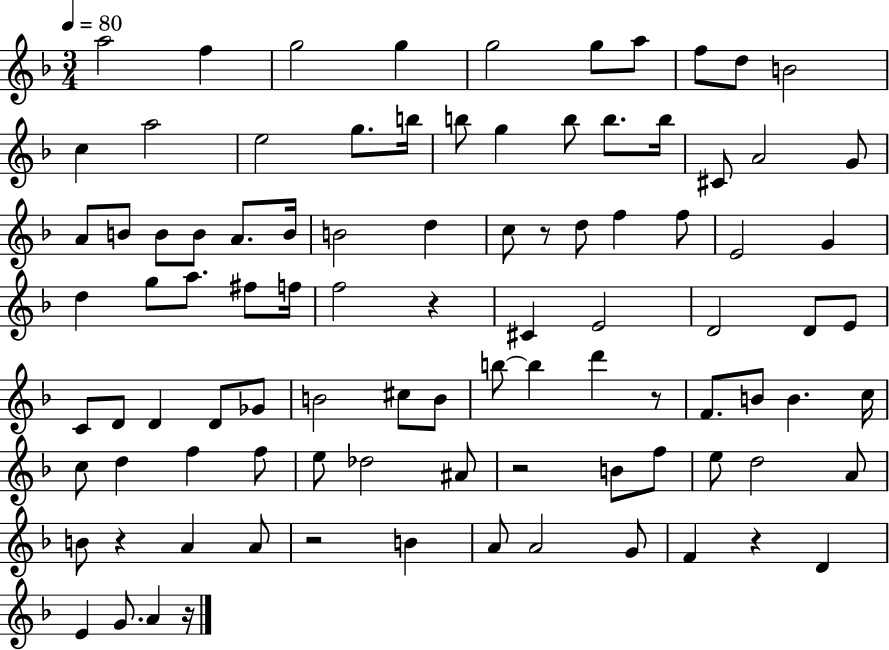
A5/h F5/q G5/h G5/q G5/h G5/e A5/e F5/e D5/e B4/h C5/q A5/h E5/h G5/e. B5/s B5/e G5/q B5/e B5/e. B5/s C#4/e A4/h G4/e A4/e B4/e B4/e B4/e A4/e. B4/s B4/h D5/q C5/e R/e D5/e F5/q F5/e E4/h G4/q D5/q G5/e A5/e. F#5/e F5/s F5/h R/q C#4/q E4/h D4/h D4/e E4/e C4/e D4/e D4/q D4/e Gb4/e B4/h C#5/e B4/e B5/e B5/q D6/q R/e F4/e. B4/e B4/q. C5/s C5/e D5/q F5/q F5/e E5/e Db5/h A#4/e R/h B4/e F5/e E5/e D5/h A4/e B4/e R/q A4/q A4/e R/h B4/q A4/e A4/h G4/e F4/q R/q D4/q E4/q G4/e. A4/q R/s